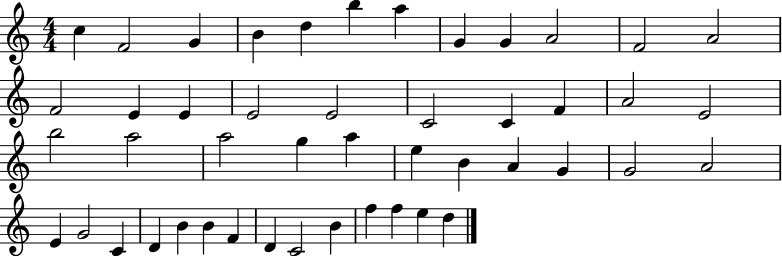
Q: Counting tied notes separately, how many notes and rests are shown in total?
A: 47